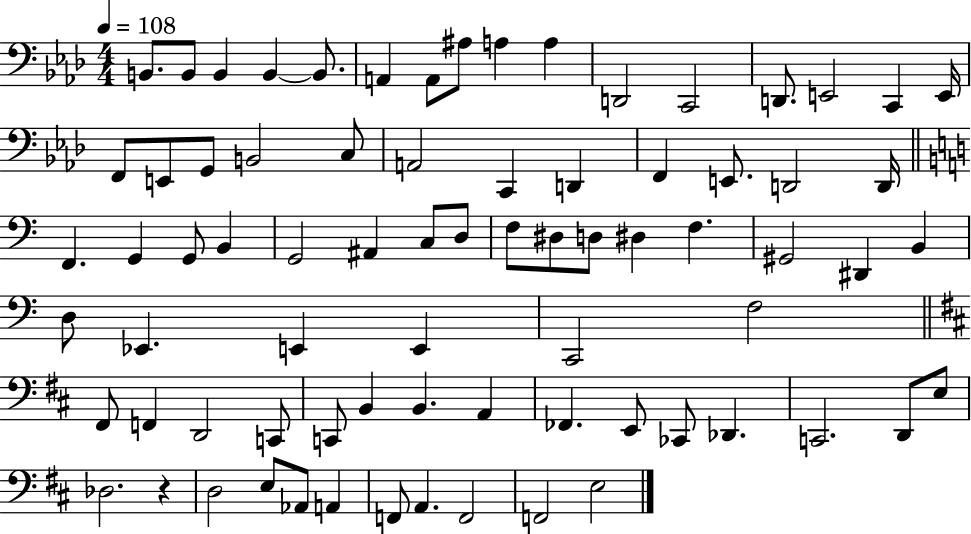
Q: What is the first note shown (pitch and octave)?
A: B2